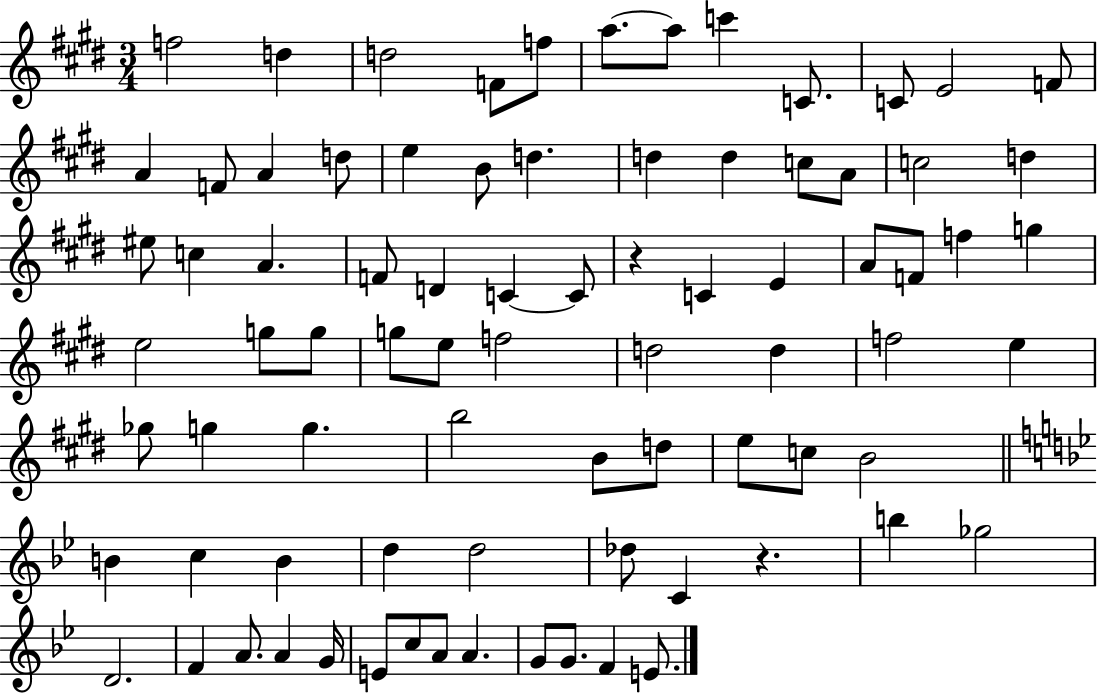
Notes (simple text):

F5/h D5/q D5/h F4/e F5/e A5/e. A5/e C6/q C4/e. C4/e E4/h F4/e A4/q F4/e A4/q D5/e E5/q B4/e D5/q. D5/q D5/q C5/e A4/e C5/h D5/q E#5/e C5/q A4/q. F4/e D4/q C4/q C4/e R/q C4/q E4/q A4/e F4/e F5/q G5/q E5/h G5/e G5/e G5/e E5/e F5/h D5/h D5/q F5/h E5/q Gb5/e G5/q G5/q. B5/h B4/e D5/e E5/e C5/e B4/h B4/q C5/q B4/q D5/q D5/h Db5/e C4/q R/q. B5/q Gb5/h D4/h. F4/q A4/e. A4/q G4/s E4/e C5/e A4/e A4/q. G4/e G4/e. F4/q E4/e.